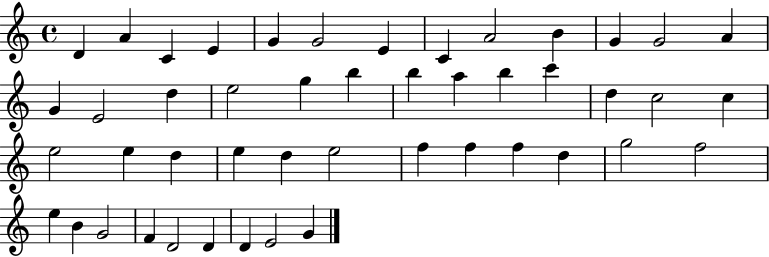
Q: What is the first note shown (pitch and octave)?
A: D4